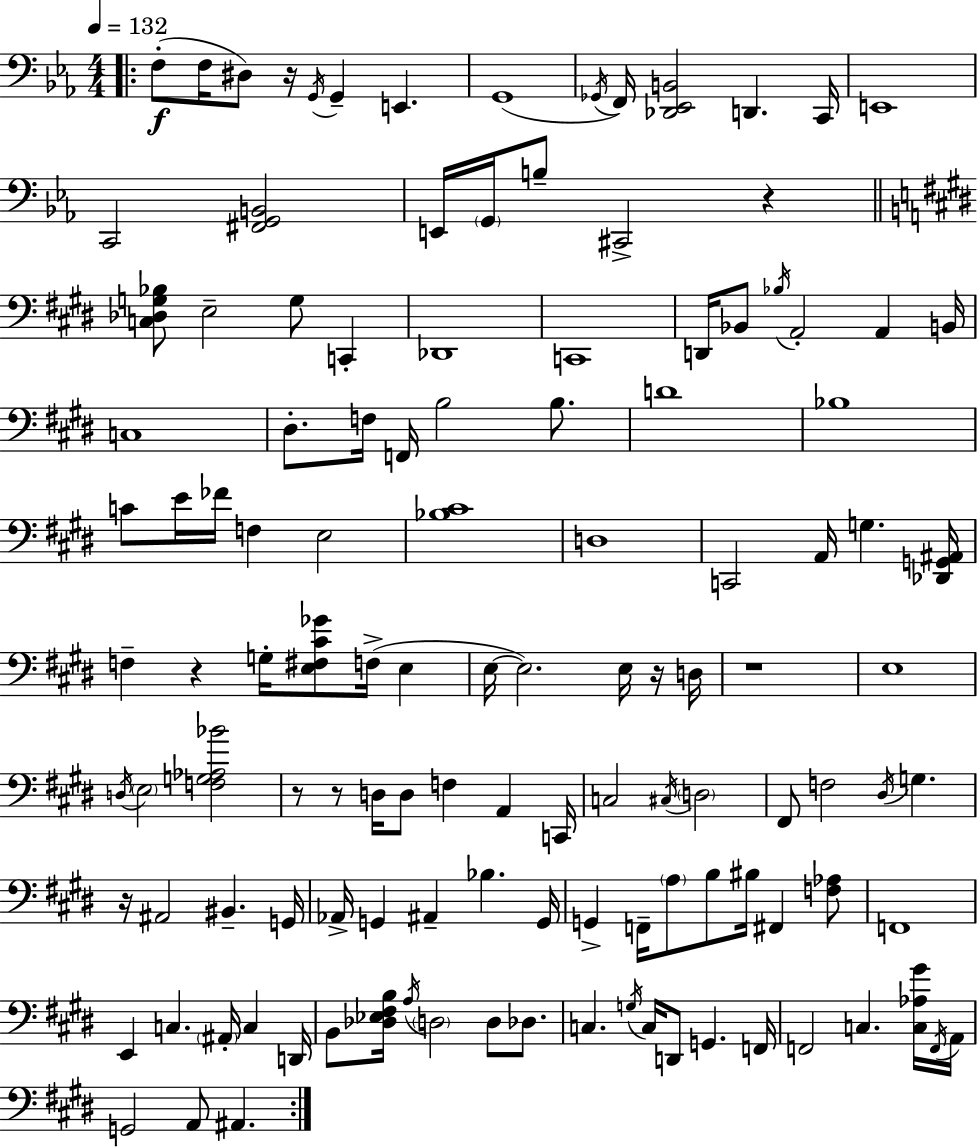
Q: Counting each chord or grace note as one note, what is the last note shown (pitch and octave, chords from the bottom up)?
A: A#2